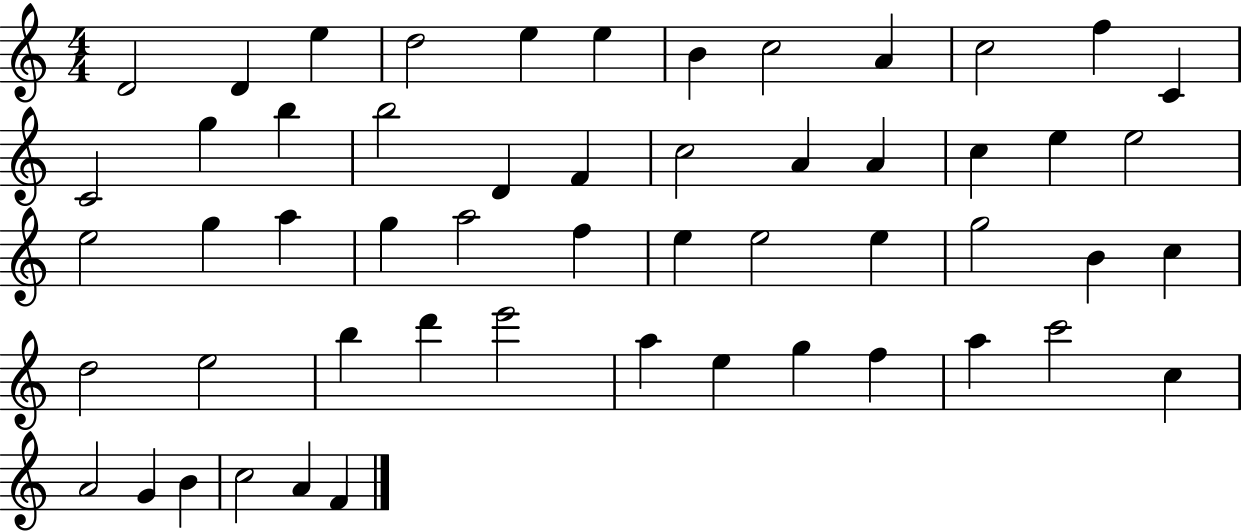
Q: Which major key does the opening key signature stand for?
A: C major